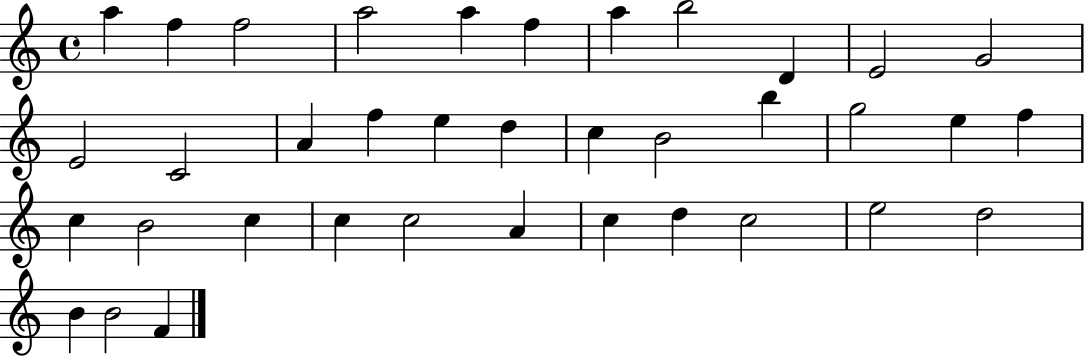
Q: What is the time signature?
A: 4/4